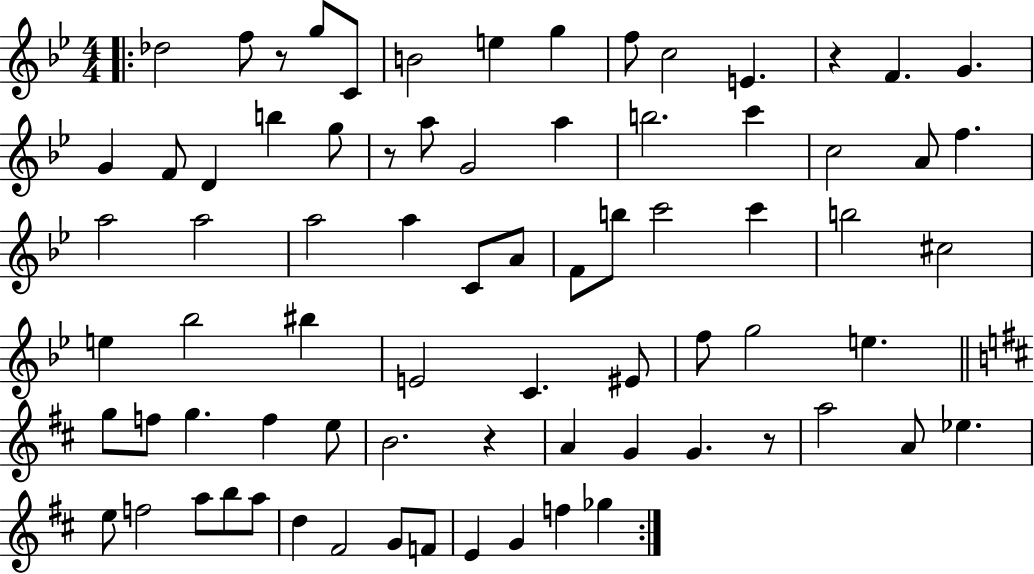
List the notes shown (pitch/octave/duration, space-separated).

Db5/h F5/e R/e G5/e C4/e B4/h E5/q G5/q F5/e C5/h E4/q. R/q F4/q. G4/q. G4/q F4/e D4/q B5/q G5/e R/e A5/e G4/h A5/q B5/h. C6/q C5/h A4/e F5/q. A5/h A5/h A5/h A5/q C4/e A4/e F4/e B5/e C6/h C6/q B5/h C#5/h E5/q Bb5/h B#5/q E4/h C4/q. E#4/e F5/e G5/h E5/q. G5/e F5/e G5/q. F5/q E5/e B4/h. R/q A4/q G4/q G4/q. R/e A5/h A4/e Eb5/q. E5/e F5/h A5/e B5/e A5/e D5/q F#4/h G4/e F4/e E4/q G4/q F5/q Gb5/q